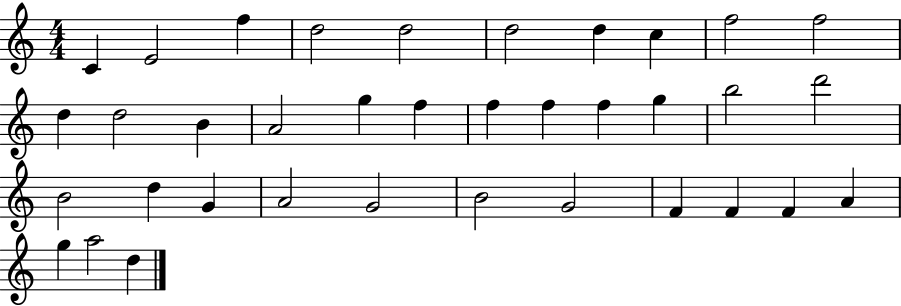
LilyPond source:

{
  \clef treble
  \numericTimeSignature
  \time 4/4
  \key c \major
  c'4 e'2 f''4 | d''2 d''2 | d''2 d''4 c''4 | f''2 f''2 | \break d''4 d''2 b'4 | a'2 g''4 f''4 | f''4 f''4 f''4 g''4 | b''2 d'''2 | \break b'2 d''4 g'4 | a'2 g'2 | b'2 g'2 | f'4 f'4 f'4 a'4 | \break g''4 a''2 d''4 | \bar "|."
}